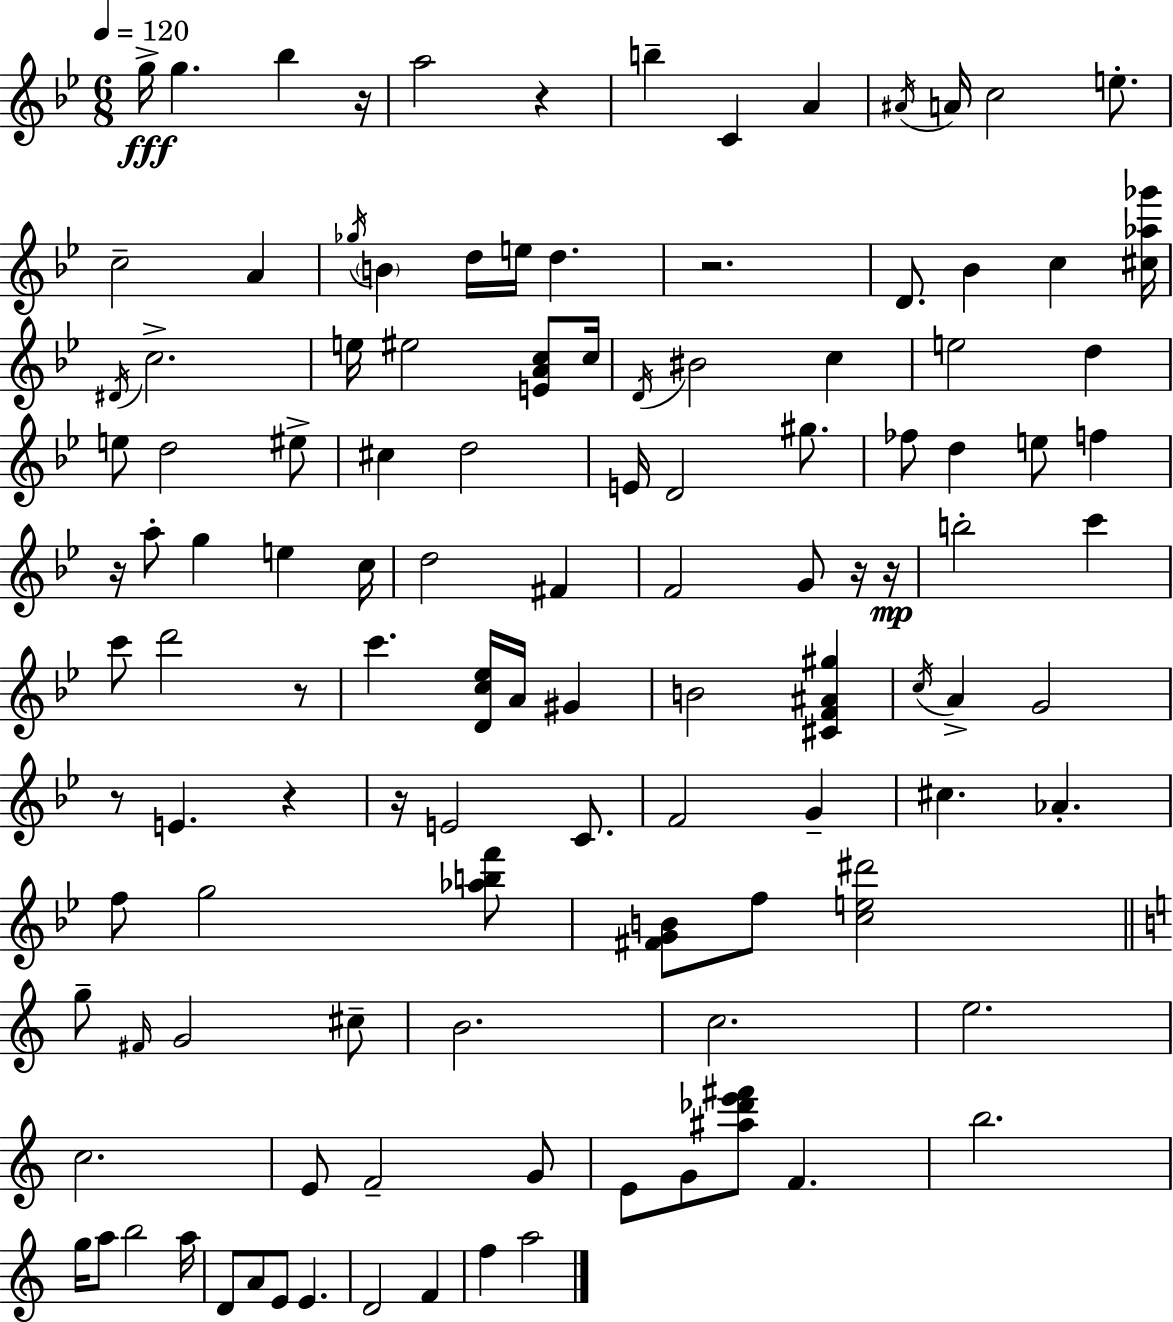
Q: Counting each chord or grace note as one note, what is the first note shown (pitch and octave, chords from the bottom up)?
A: G5